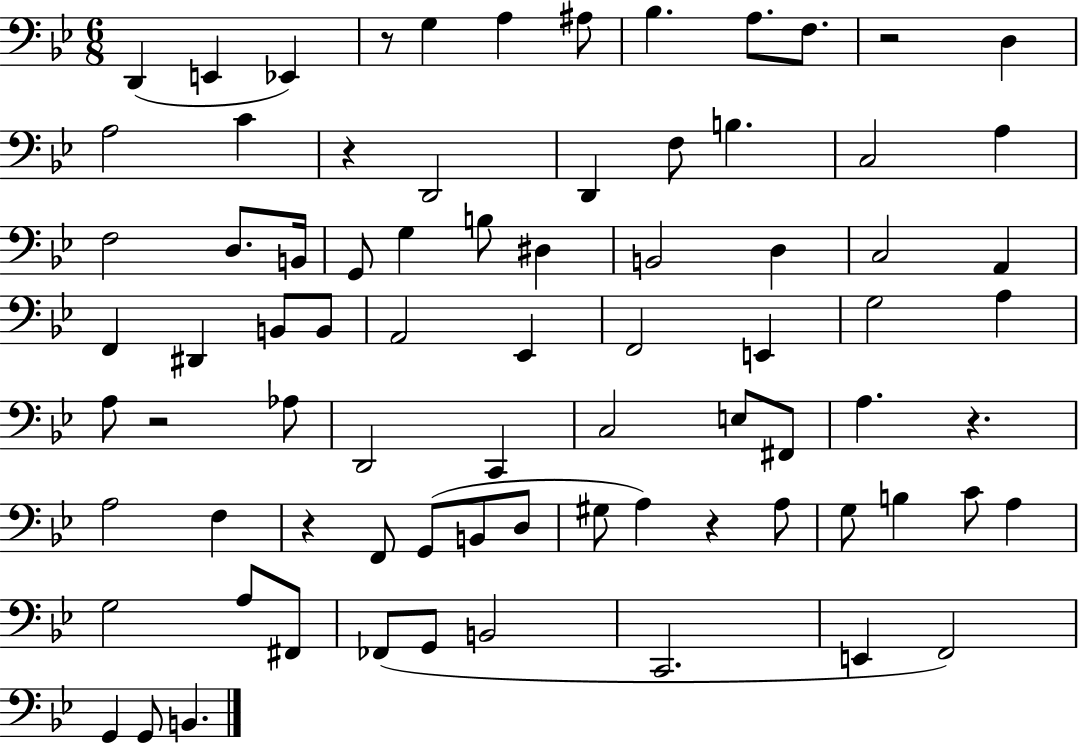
{
  \clef bass
  \numericTimeSignature
  \time 6/8
  \key bes \major
  d,4( e,4 ees,4) | r8 g4 a4 ais8 | bes4. a8. f8. | r2 d4 | \break a2 c'4 | r4 d,2 | d,4 f8 b4. | c2 a4 | \break f2 d8. b,16 | g,8 g4 b8 dis4 | b,2 d4 | c2 a,4 | \break f,4 dis,4 b,8 b,8 | a,2 ees,4 | f,2 e,4 | g2 a4 | \break a8 r2 aes8 | d,2 c,4 | c2 e8 fis,8 | a4. r4. | \break a2 f4 | r4 f,8 g,8( b,8 d8 | gis8 a4) r4 a8 | g8 b4 c'8 a4 | \break g2 a8 fis,8 | fes,8( g,8 b,2 | c,2. | e,4 f,2) | \break g,4 g,8 b,4. | \bar "|."
}